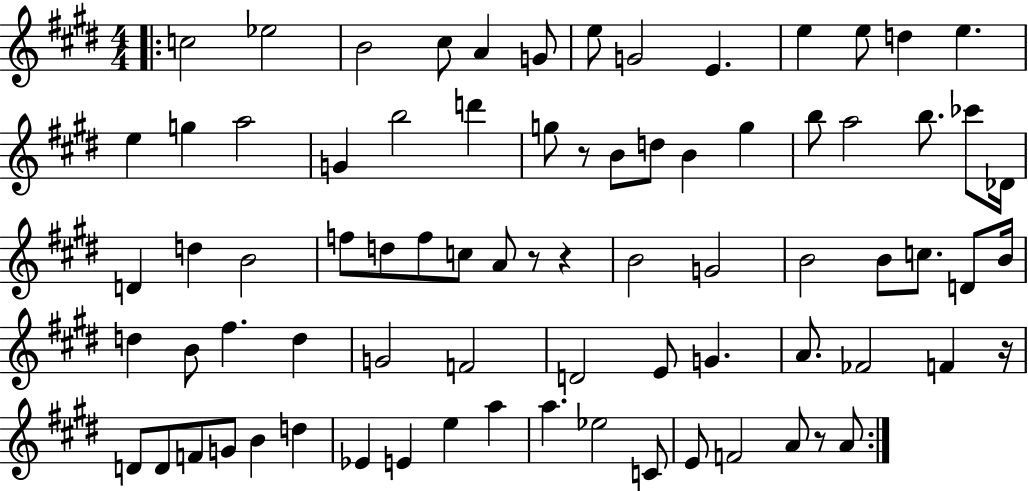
{
  \clef treble
  \numericTimeSignature
  \time 4/4
  \key e \major
  \repeat volta 2 { \bar ".|:" c''2 ees''2 | b'2 cis''8 a'4 g'8 | e''8 g'2 e'4. | e''4 e''8 d''4 e''4. | \break e''4 g''4 a''2 | g'4 b''2 d'''4 | g''8 r8 b'8 d''8 b'4 g''4 | b''8 a''2 b''8. ces'''8 des'16 | \break d'4 d''4 b'2 | f''8 d''8 f''8 c''8 a'8 r8 r4 | b'2 g'2 | b'2 b'8 c''8. d'8 b'16 | \break d''4 b'8 fis''4. d''4 | g'2 f'2 | d'2 e'8 g'4. | a'8. fes'2 f'4 r16 | \break d'8 d'8 f'8 g'8 b'4 d''4 | ees'4 e'4 e''4 a''4 | a''4. ees''2 c'8 | e'8 f'2 a'8 r8 a'8 | \break }
}